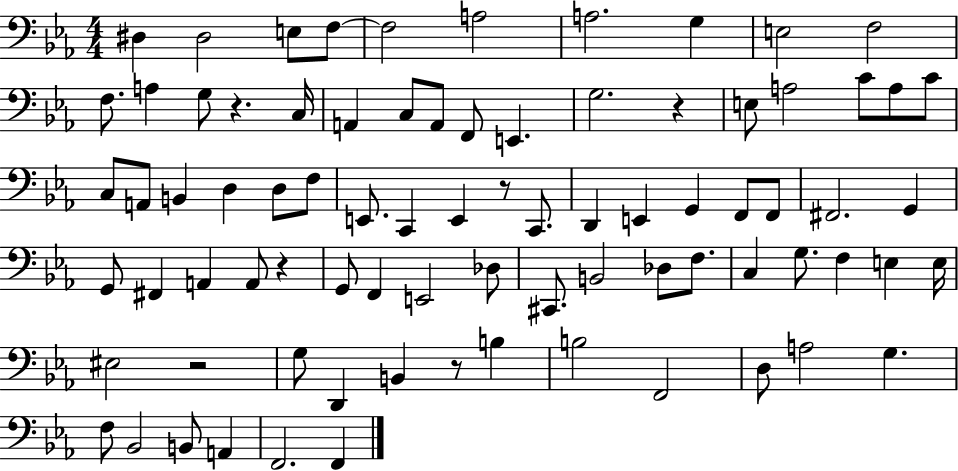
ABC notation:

X:1
T:
M:4/4
L:1/8
K:Eb clef=bass
^D,2 ^D,4 =E, F,- | F,4 =A,4 | =A,6 G,2 | =E,4 F,4 |
F,3/2 =A,2 G, z3 C,/2 | =A,,2 C, =A,, F,, =E,,3 | G,6 z2 | =E, =A,4 C =A, C |
C, =A,, =B,,2 D,2 D, F, | =E,,3/2 C,,2 =E,,2 z C,,3/2 | D,,2 =E,,2 G,,2 F,, F,, | ^F,,6 G,,2 |
G,, ^F,,2 =A,,2 =A,, z2 | G,, F,,2 =E,,4 _D, | ^C,,3/2 =B,,4 _D, F,3/2 | C,2 G,3/2 F,2 =E,2 =E,/2 |
^E,4 z4 | G, D,,2 =B,,2 z =B,2 | =B,4 F,,4 | D, =A,4 G,3 |
F, B,,4 =B,, =A,,2 | F,,6 F,,2 |]